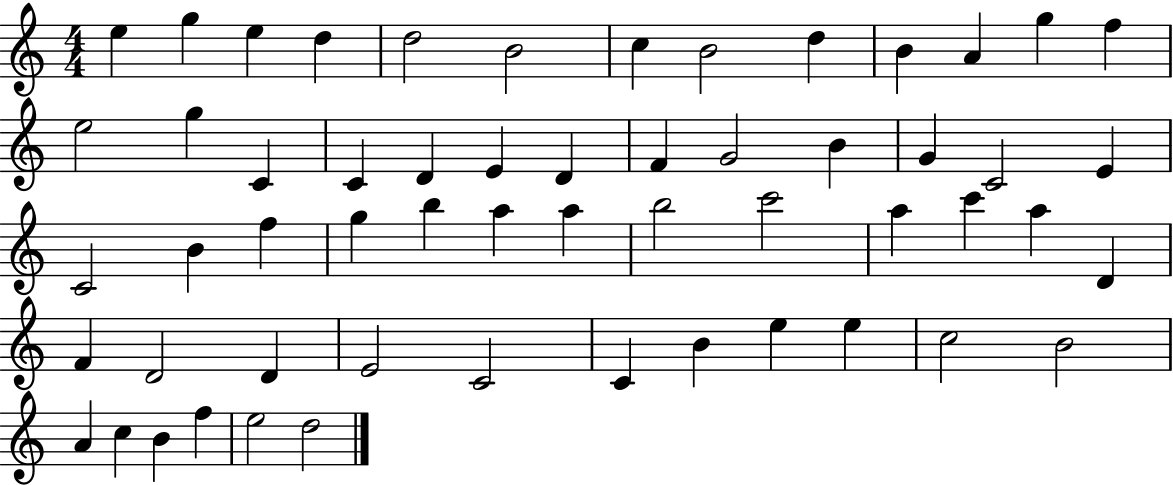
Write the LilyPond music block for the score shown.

{
  \clef treble
  \numericTimeSignature
  \time 4/4
  \key c \major
  e''4 g''4 e''4 d''4 | d''2 b'2 | c''4 b'2 d''4 | b'4 a'4 g''4 f''4 | \break e''2 g''4 c'4 | c'4 d'4 e'4 d'4 | f'4 g'2 b'4 | g'4 c'2 e'4 | \break c'2 b'4 f''4 | g''4 b''4 a''4 a''4 | b''2 c'''2 | a''4 c'''4 a''4 d'4 | \break f'4 d'2 d'4 | e'2 c'2 | c'4 b'4 e''4 e''4 | c''2 b'2 | \break a'4 c''4 b'4 f''4 | e''2 d''2 | \bar "|."
}